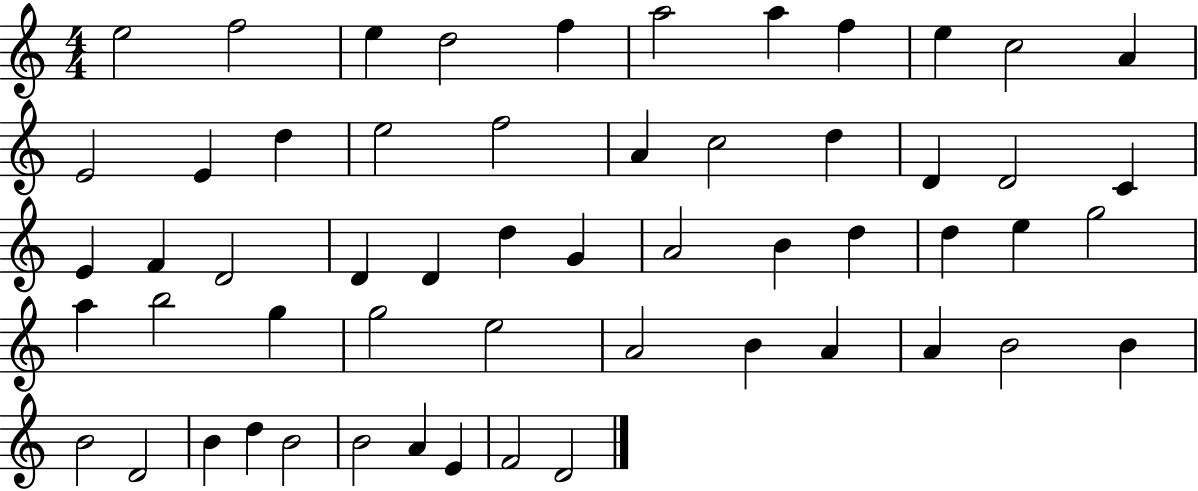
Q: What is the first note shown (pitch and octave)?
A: E5